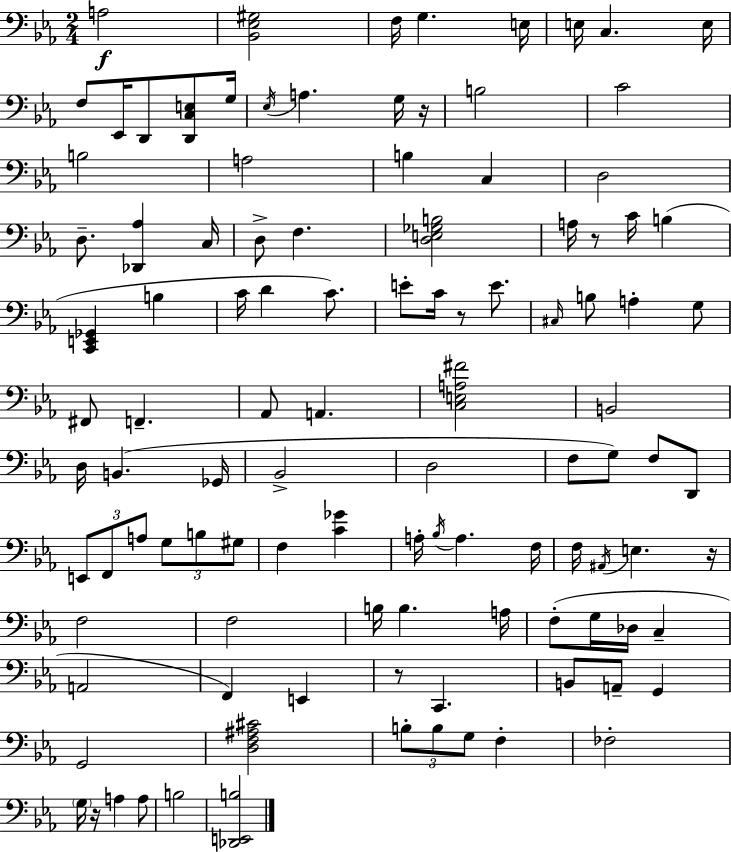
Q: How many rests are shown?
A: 6